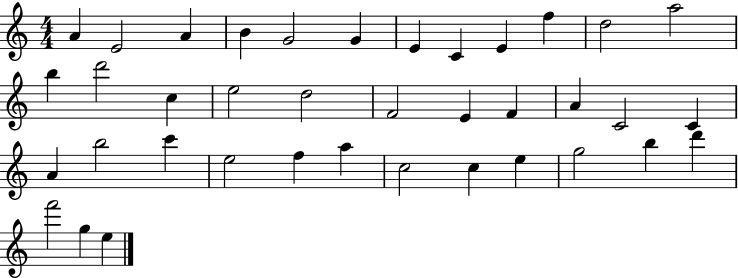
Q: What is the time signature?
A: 4/4